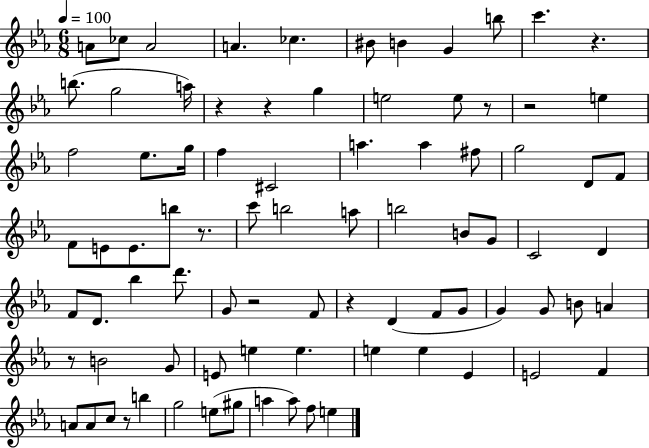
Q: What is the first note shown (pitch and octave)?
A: A4